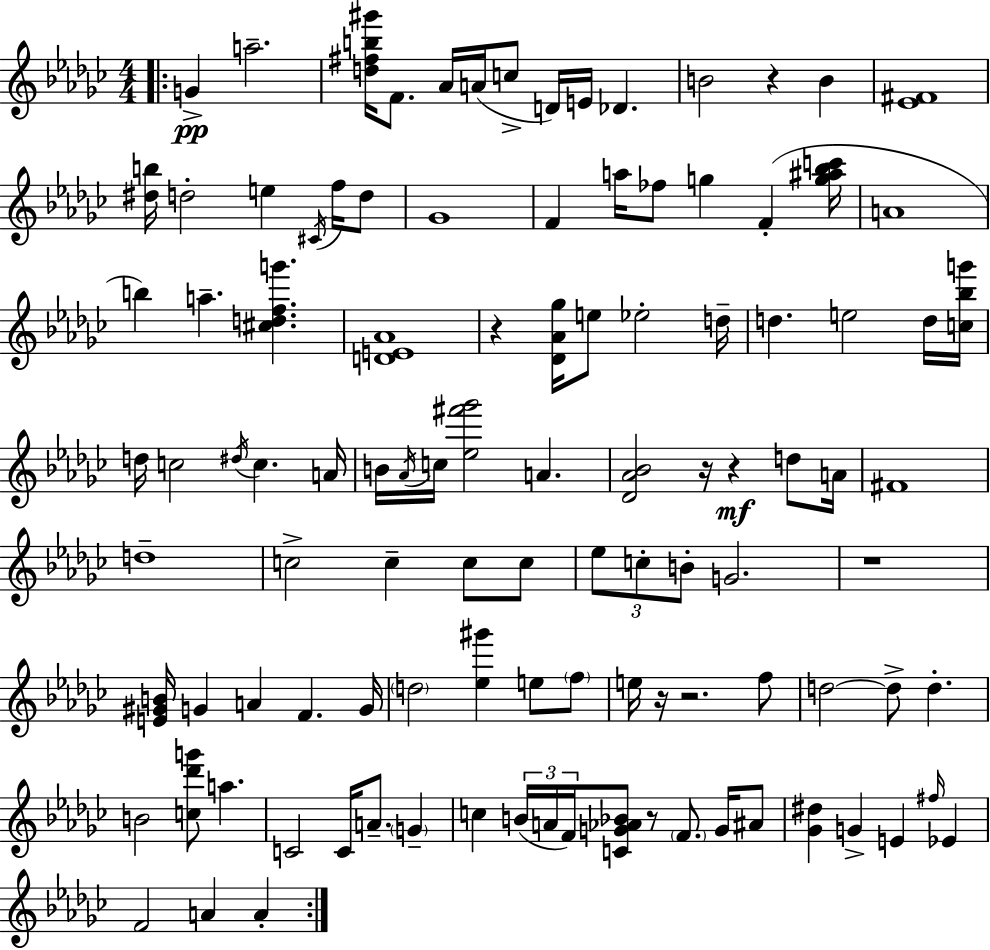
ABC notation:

X:1
T:
M:4/4
L:1/8
K:Ebm
|: !pp!!accent!=G2 !tenuto!=a6 | [=d^f=b^g']/2 =F3/2 A/2 (=A/2 !accent!=c =D/2) =E/2 _D3 | =B4 z2 =B2 | [E^F]8 |
[^d=b]/2 .=d4 =e2 {/^C/2} f/2 =d | G8 | F2 =a/2 _f =g2 (.=F2 [=g^ab=c']/2 | =A8 |
=b2) !tenuto!=a3 [^c=df=g']3 | [=D=EA]8 | z2 [DAg]/2 =e ._e4 !tenuto!=d/2 | =d3 =e4 =d/2 [=cb=g']/2 |
=d/2 =c4 {/^d/2} =c3 =A/2 | =B/2 {/A/2} =c/2 [e^f'g']4 =A3 | [DAB]4 z/2 !mf!z2 =d =A/2 | ^F8 |
!tenuto!=d8 | !accent!=c4 !tenuto!=c2 =c =c | (3e .=c .=B =G6 | z8 |
[=E^G=B]/2 =G2 =A2 F3 =G/2 | =d4 [e^g']2 =e f | =e/2 z/2 z6 f | =d4- !accent!=d .=d3 |
=B4 [=cd'=g'] =a3 | =C4 =C/2 !tenuto!=A3/2 !tenuto!=G2 | =c2 (3(=B/2 =A/2 F/2) [=C=G_A_B] z F3/2 =G/2 ^A | [G^d]2 !accent!=G2 =E2 {^f/2} _E2 |
F4 =A2 .=A2 :|